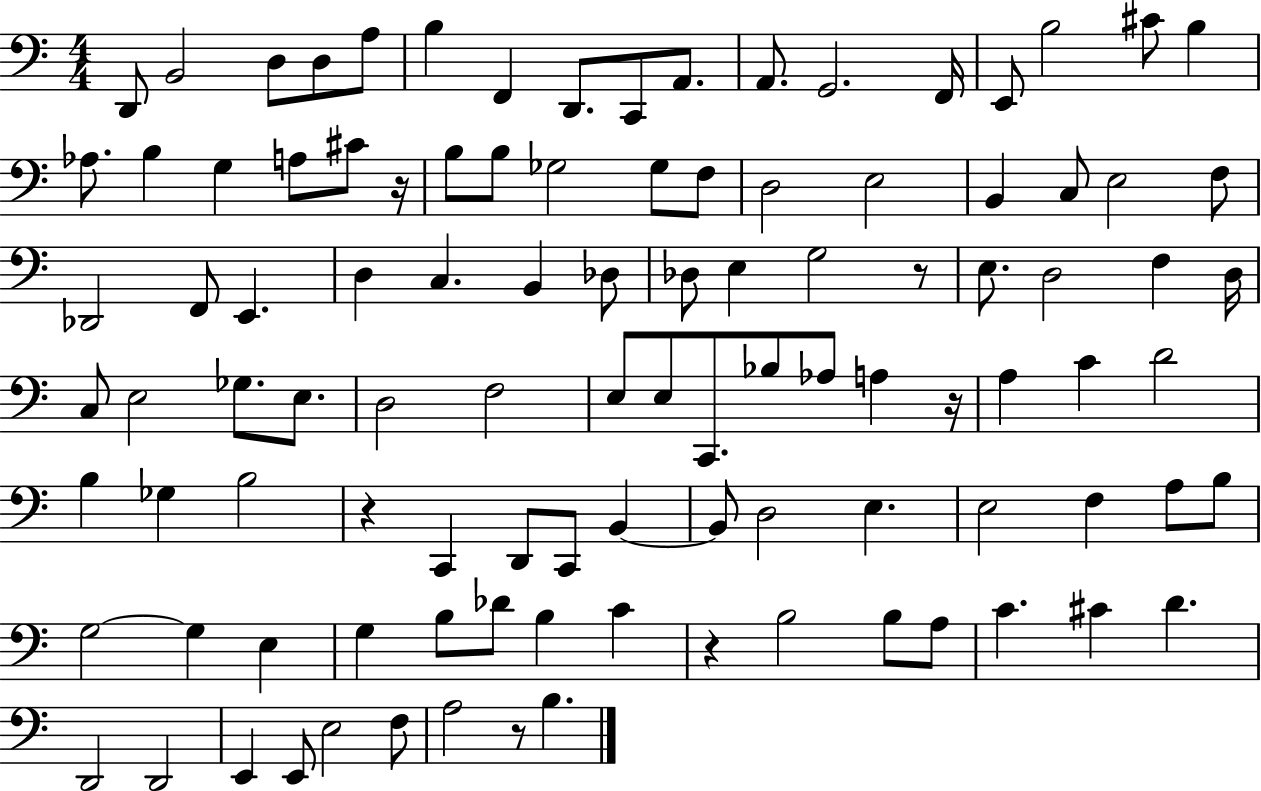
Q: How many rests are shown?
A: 6